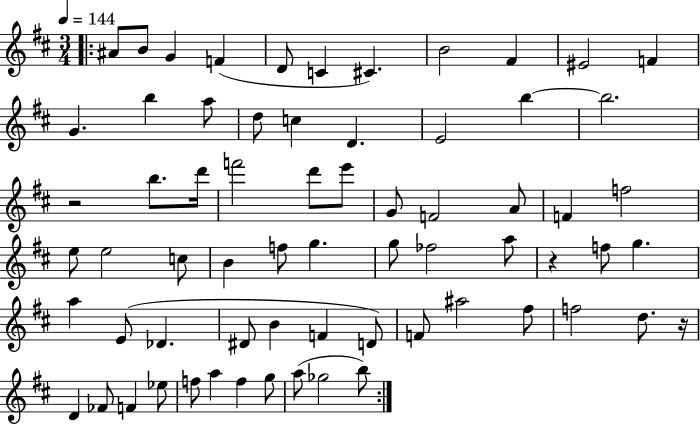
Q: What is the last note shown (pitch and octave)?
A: B5